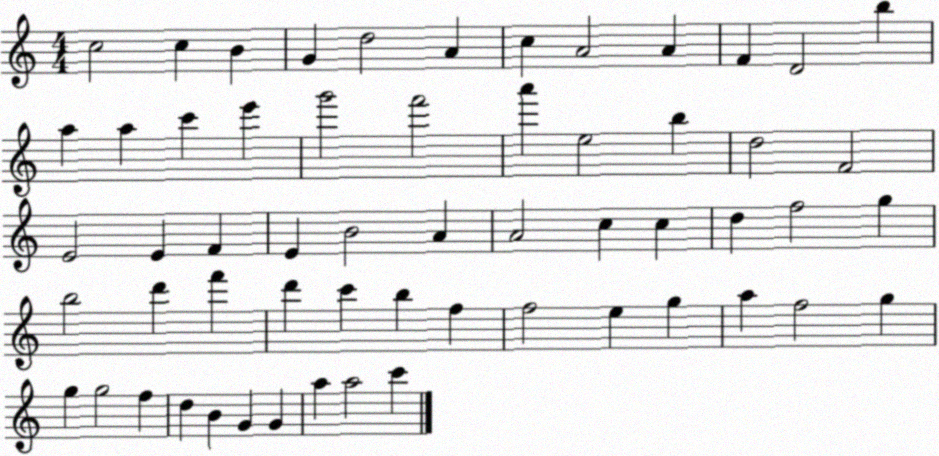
X:1
T:
M:4/4
L:1/8
K:C
c4 c2 B2 | G2 d4 A2 | c2 A4 A2 | F2 D4 b2 |
a2 a2 c'2 e'2 | g'4 f'4 | a'2 e4 b2 | d4 F4 |
E4 E2 F2 | E2 B4 A2 | A4 c2 c2 | d2 f4 g2 |
b4 d'2 f'2 | d'2 c'2 b2 f2 | f4 e2 g2 | a2 f4 g2 |
g2 g4 f2 | d2 B2 G2 G2 | a2 a4 c'2 |]